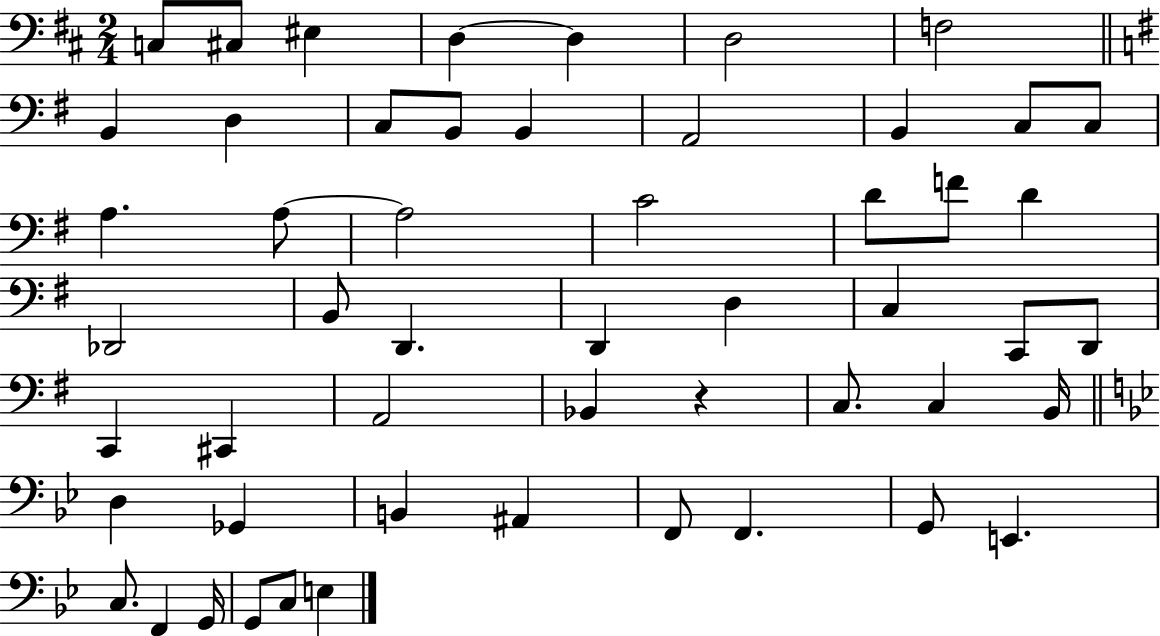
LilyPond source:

{
  \clef bass
  \numericTimeSignature
  \time 2/4
  \key d \major
  c8 cis8 eis4 | d4~ d4 | d2 | f2 | \break \bar "||" \break \key g \major b,4 d4 | c8 b,8 b,4 | a,2 | b,4 c8 c8 | \break a4. a8~ | a2 | c'2 | d'8 f'8 d'4 | \break des,2 | b,8 d,4. | d,4 d4 | c4 c,8 d,8 | \break c,4 cis,4 | a,2 | bes,4 r4 | c8. c4 b,16 | \break \bar "||" \break \key bes \major d4 ges,4 | b,4 ais,4 | f,8 f,4. | g,8 e,4. | \break c8. f,4 g,16 | g,8 c8 e4 | \bar "|."
}